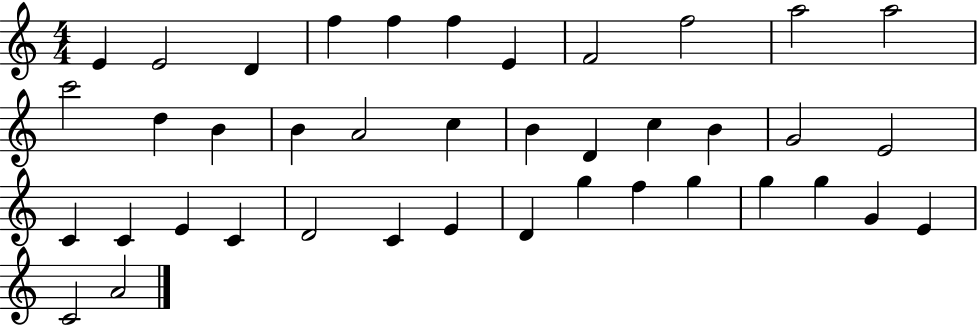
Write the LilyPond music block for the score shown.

{
  \clef treble
  \numericTimeSignature
  \time 4/4
  \key c \major
  e'4 e'2 d'4 | f''4 f''4 f''4 e'4 | f'2 f''2 | a''2 a''2 | \break c'''2 d''4 b'4 | b'4 a'2 c''4 | b'4 d'4 c''4 b'4 | g'2 e'2 | \break c'4 c'4 e'4 c'4 | d'2 c'4 e'4 | d'4 g''4 f''4 g''4 | g''4 g''4 g'4 e'4 | \break c'2 a'2 | \bar "|."
}